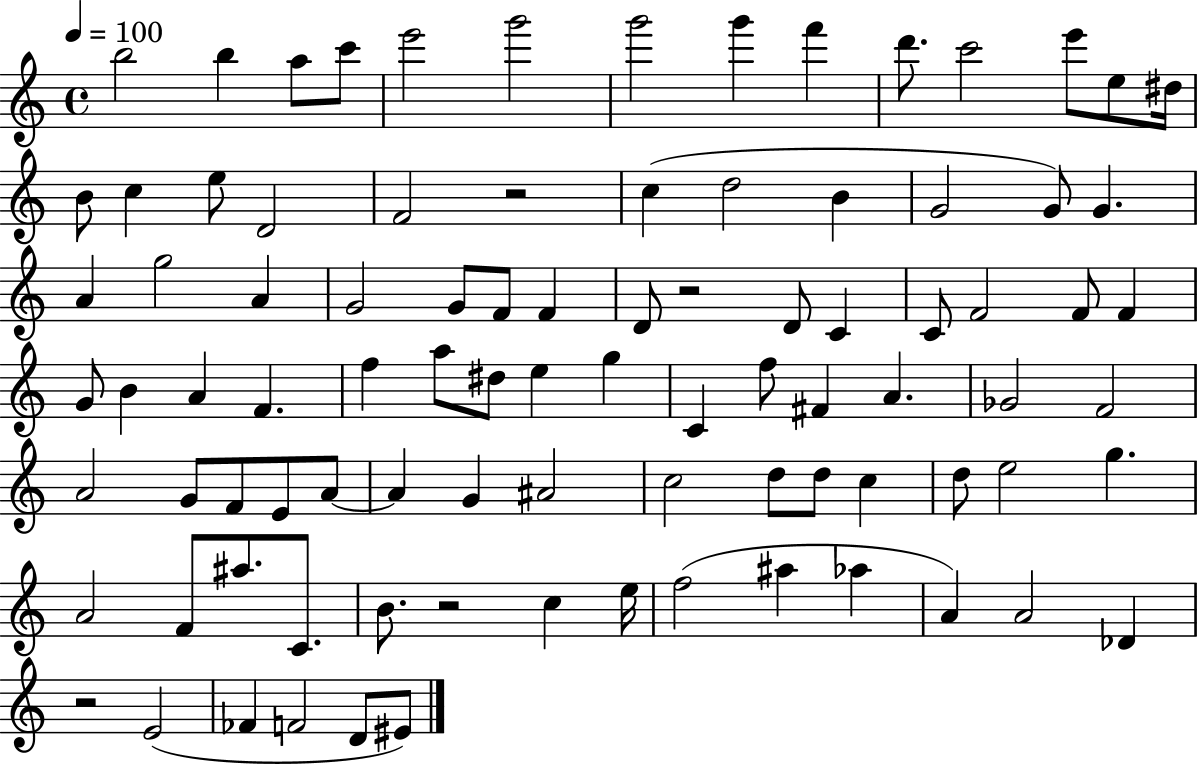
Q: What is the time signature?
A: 4/4